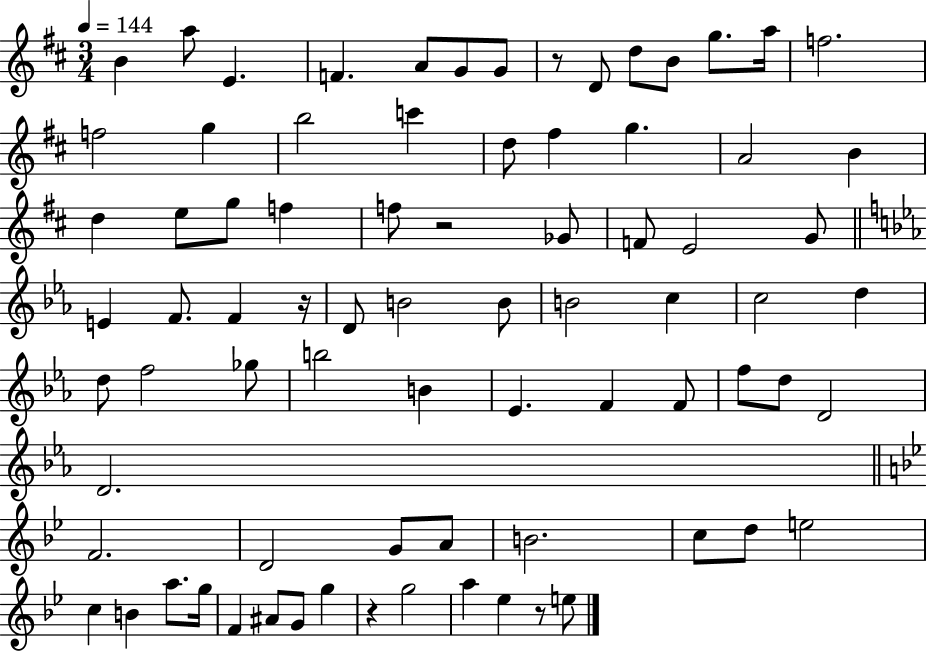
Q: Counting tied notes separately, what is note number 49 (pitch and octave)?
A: F4